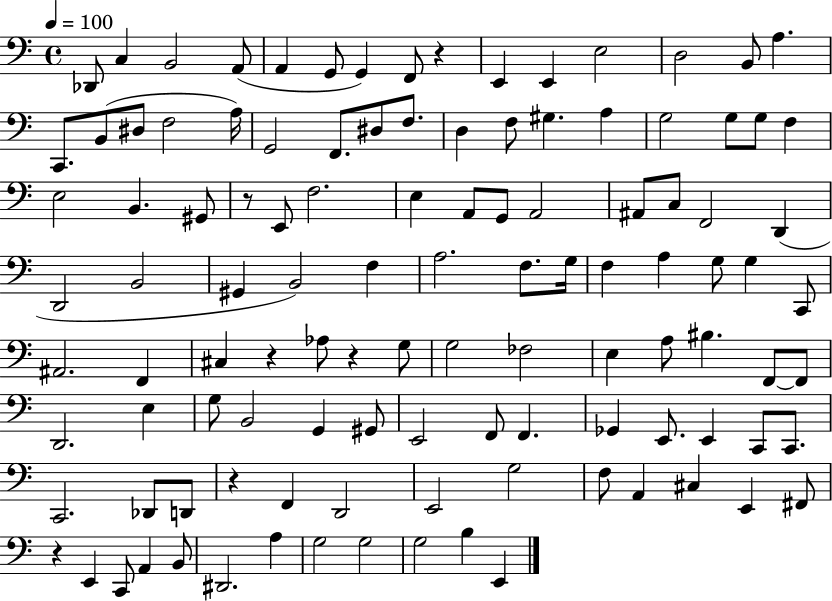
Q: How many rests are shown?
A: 6